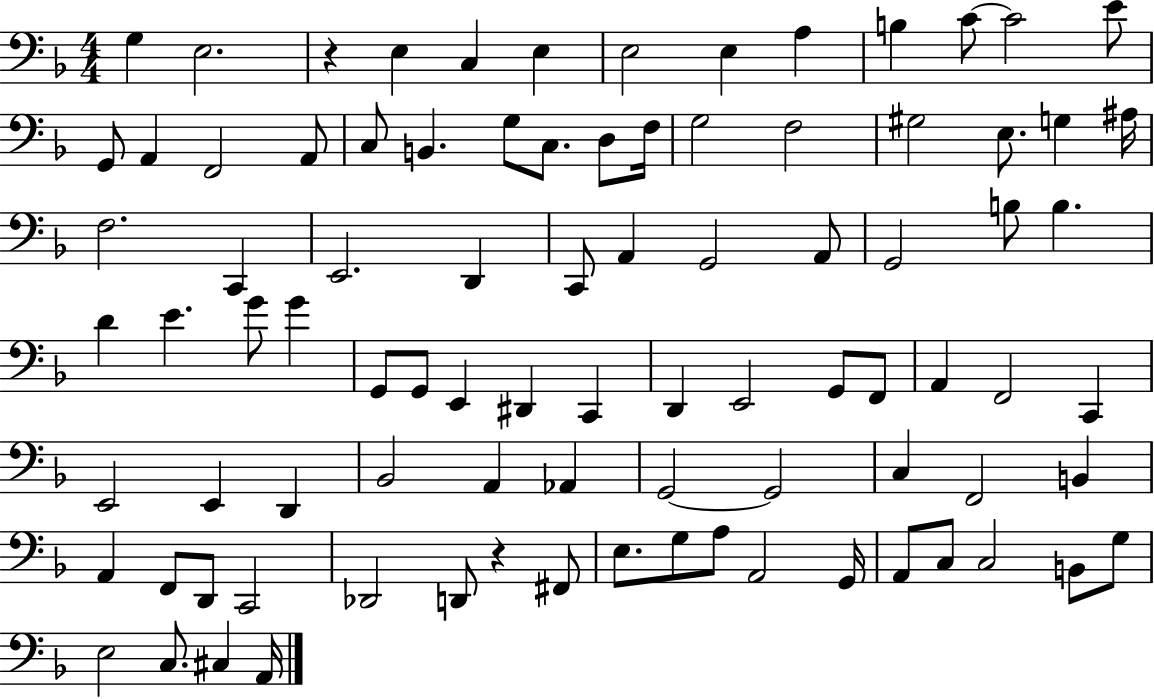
X:1
T:
M:4/4
L:1/8
K:F clef=bass
G,2 E,6 | z2 E,2 C,2 E,2 | E,4 E,2 A,2 | =B,2 C- C4 E |
G,, A,,2 F,,4 A,, | C, =B,,3 G, C,3/2 D, F,/2 | G,4 F,4 | ^G,4 E,3/2 =G,2 ^A,/2 |
F,6 C,,2 | E,,6 D,,2 | C,, A,,2 G,,4 A,, | G,,4 =B, =B,3 |
D2 E3 G G2 | G,, G,, E,,2 ^D,,2 C,,2 | D,,2 E,,4 G,, F,, | A,,2 F,,4 C,,2 |
E,,4 E,,2 D,,2 | B,,4 A,,2 _A,,2 | G,,4- G,,4 | C,2 F,,4 =B,,2 |
A,,2 F,, D,, C,,4 | _D,,4 =D,, z2 ^F,, | E,3/2 G, A, A,,4 G,,/2 | A,, C, C,4 =B,, G, |
E,4 C,3/2 ^C,2 A,,/2 |]